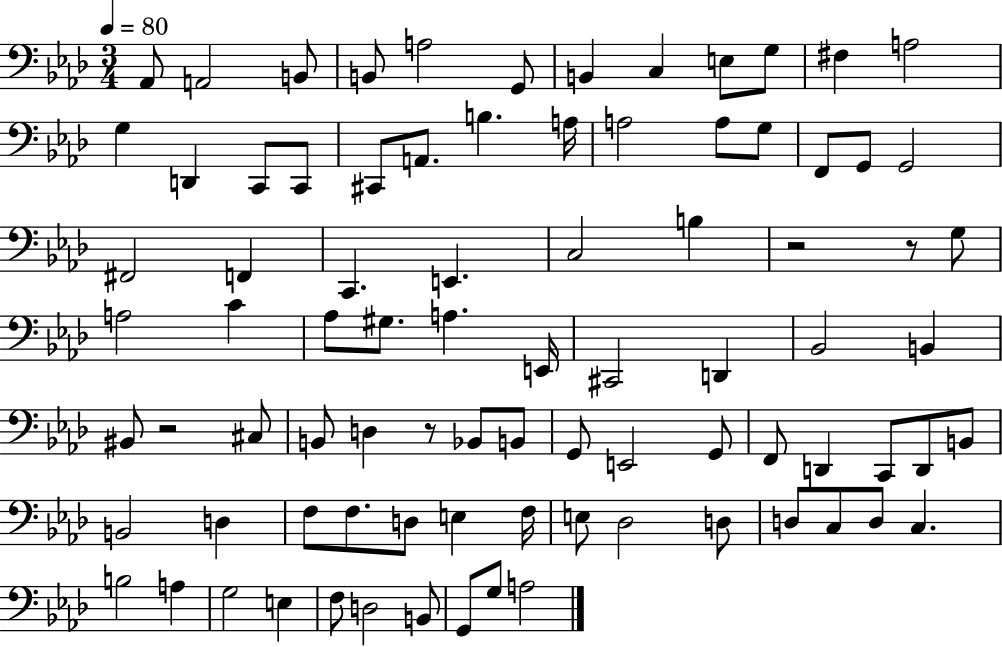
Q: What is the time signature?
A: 3/4